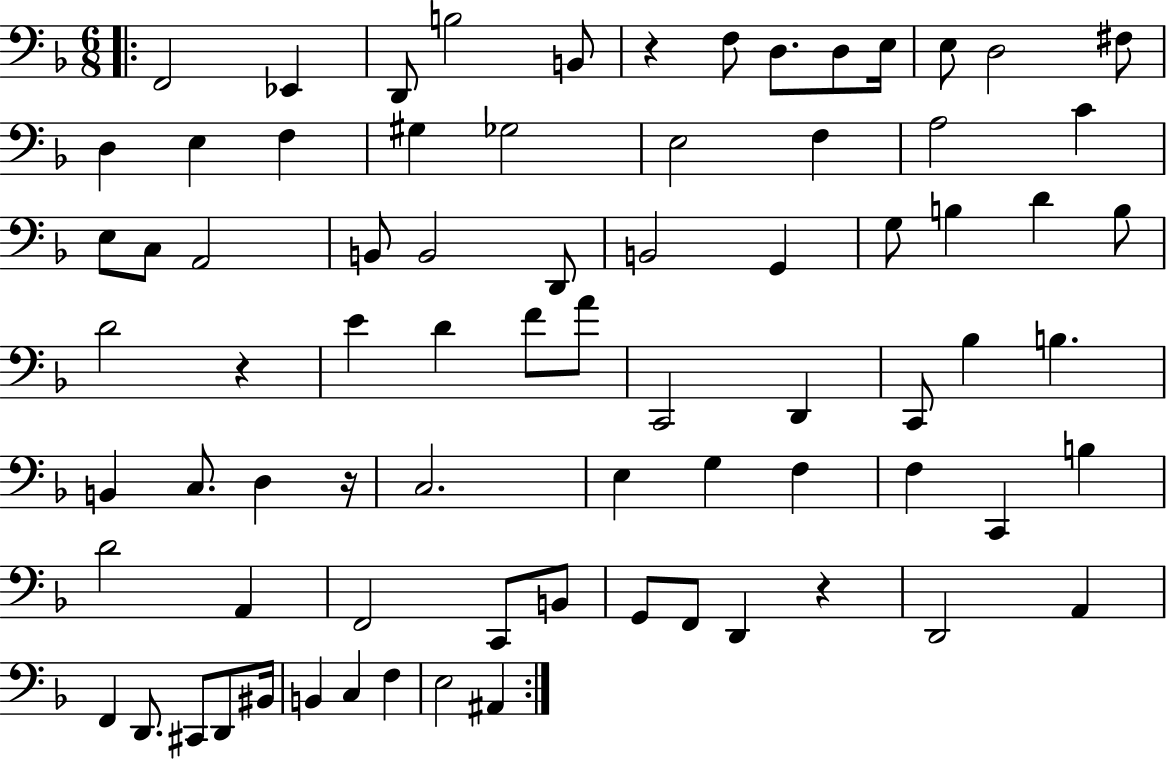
X:1
T:
M:6/8
L:1/8
K:F clef=bass
|: F,,4 _E,,2 | D,, =B,4 =B,, | z2 F, D,3/2 D, E,/2 | E, D,4 ^F, |
D,2 E,2 F,2 | ^G,2 _G,4 | E,4 F,2 | A,4 C2 |
E, C, A,,4 | =B,, =B,,4 D,, | =B,,4 G,,2 | G, =B,2 D2 =B, |
D4 z2 | E2 D2 F A | C,,4 D,,2 | C,, B,2 =B,3 |
=B,,2 C,3/2 D,2 z/2 | C,6 | E,2 G,2 F,2 | F,2 C,,2 =B,2 |
D4 A,,2 | F,,4 C,, =B,, | G,, F,, D,,2 z2 | D,,4 A,,2 |
F,,2 D,,3/2 ^C,, D,, ^B,,/2 | =B,,2 C,2 F,2 | E,4 ^A,,2 :|